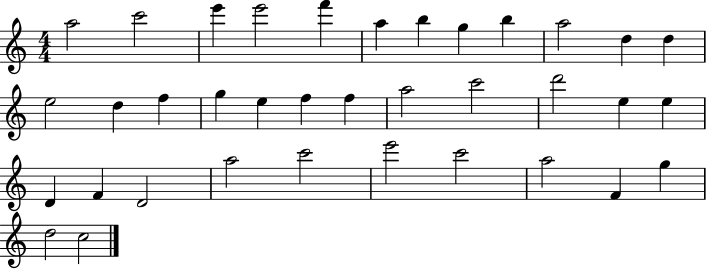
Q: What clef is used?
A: treble